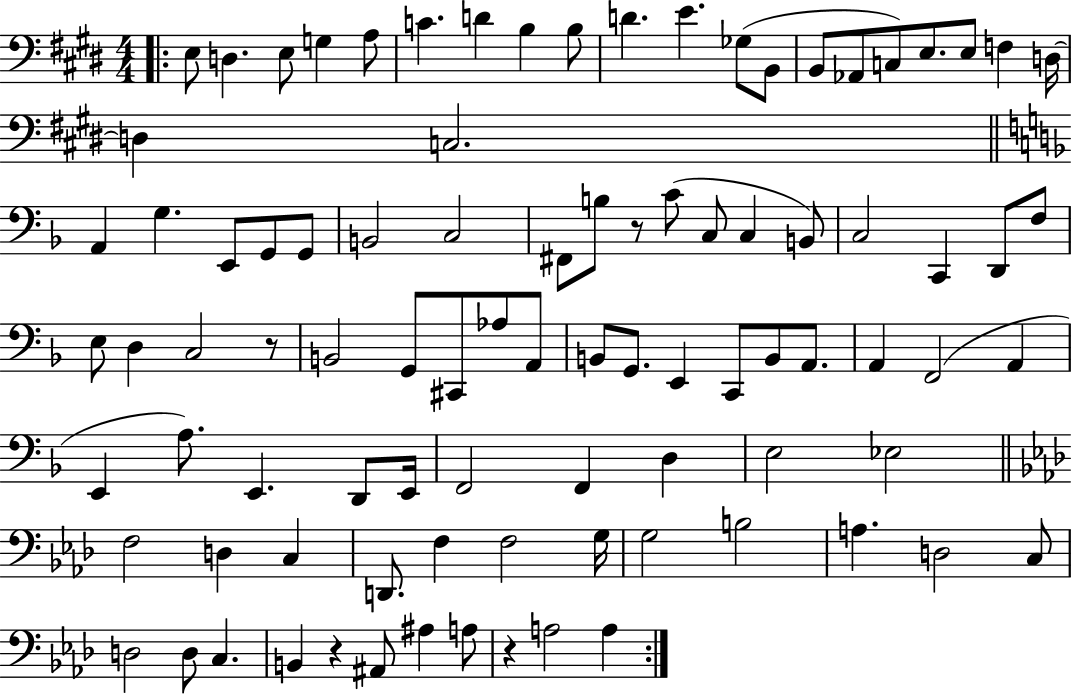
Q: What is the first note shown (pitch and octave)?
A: E3